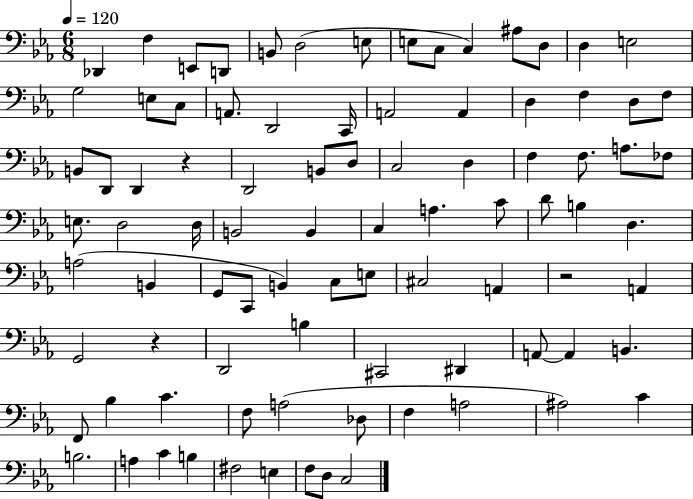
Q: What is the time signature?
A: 6/8